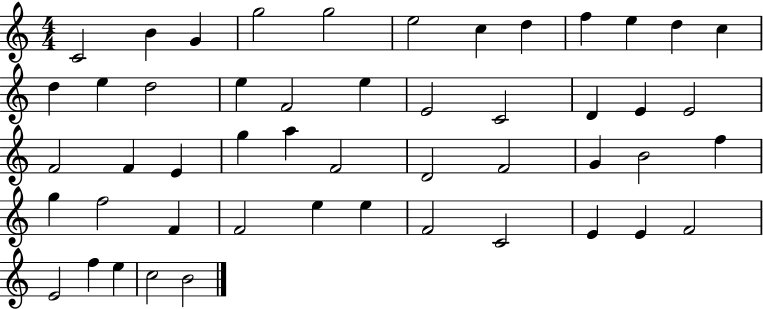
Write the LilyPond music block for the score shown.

{
  \clef treble
  \numericTimeSignature
  \time 4/4
  \key c \major
  c'2 b'4 g'4 | g''2 g''2 | e''2 c''4 d''4 | f''4 e''4 d''4 c''4 | \break d''4 e''4 d''2 | e''4 f'2 e''4 | e'2 c'2 | d'4 e'4 e'2 | \break f'2 f'4 e'4 | g''4 a''4 f'2 | d'2 f'2 | g'4 b'2 f''4 | \break g''4 f''2 f'4 | f'2 e''4 e''4 | f'2 c'2 | e'4 e'4 f'2 | \break e'2 f''4 e''4 | c''2 b'2 | \bar "|."
}